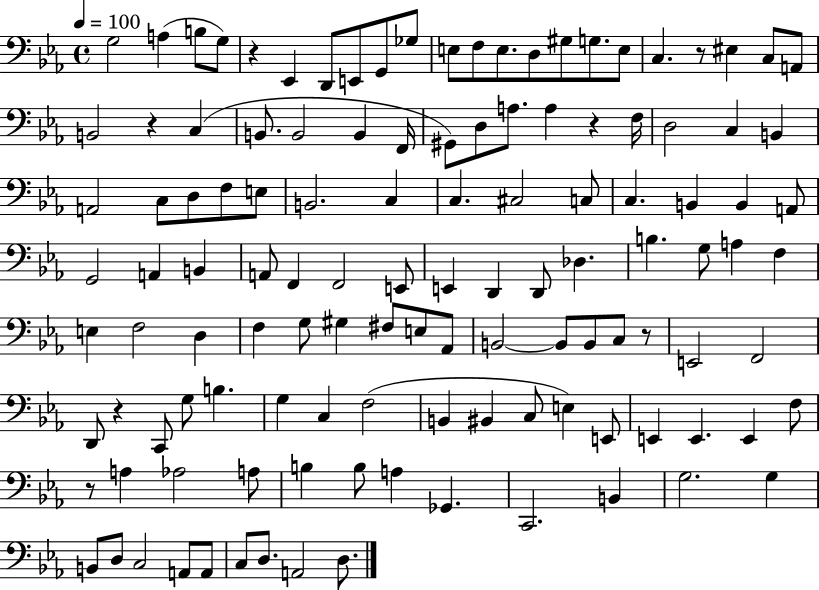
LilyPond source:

{
  \clef bass
  \time 4/4
  \defaultTimeSignature
  \key ees \major
  \tempo 4 = 100
  g2 a4( b8 g8) | r4 ees,4 d,8 e,8 g,8 ges8 | e8 f8 e8. d8 gis8 g8. e8 | c4. r8 eis4 c8 a,8 | \break b,2 r4 c4( | b,8. b,2 b,4 f,16 | gis,8) d8 a8. a4 r4 f16 | d2 c4 b,4 | \break a,2 c8 d8 f8 e8 | b,2. c4 | c4. cis2 c8 | c4. b,4 b,4 a,8 | \break g,2 a,4 b,4 | a,8 f,4 f,2 e,8 | e,4 d,4 d,8 des4. | b4. g8 a4 f4 | \break e4 f2 d4 | f4 g8 gis4 fis8 e8 aes,8 | b,2~ b,8 b,8 c8 r8 | e,2 f,2 | \break d,8 r4 c,8 g8 b4. | g4 c4 f2( | b,4 bis,4 c8 e4) e,8 | e,4 e,4. e,4 f8 | \break r8 a4 aes2 a8 | b4 b8 a4 ges,4. | c,2. b,4 | g2. g4 | \break b,8 d8 c2 a,8 a,8 | c8 d8. a,2 d8. | \bar "|."
}